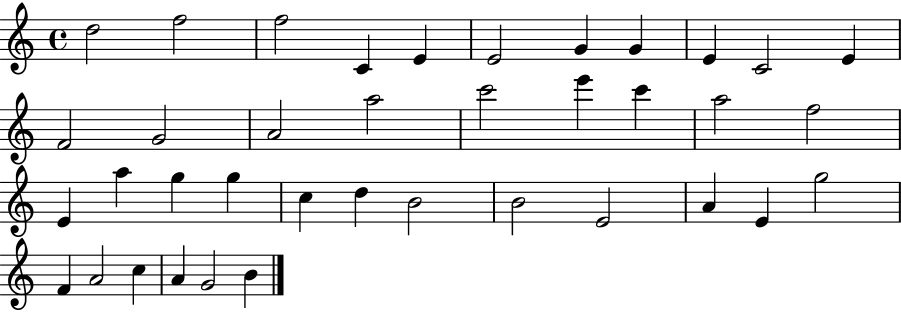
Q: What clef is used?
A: treble